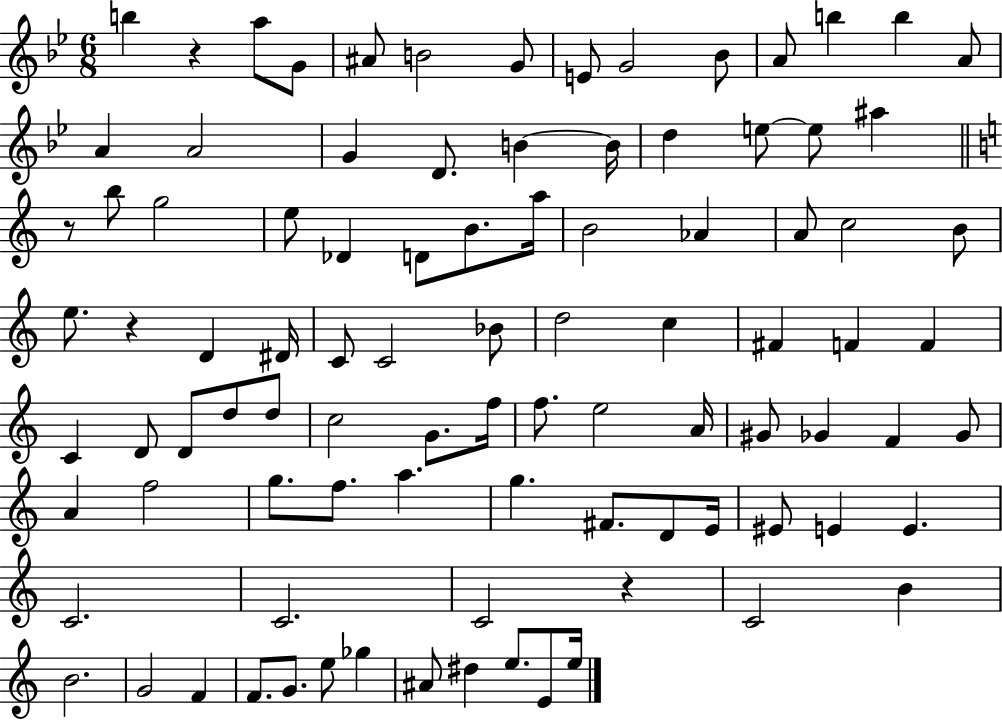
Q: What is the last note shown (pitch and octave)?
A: E5